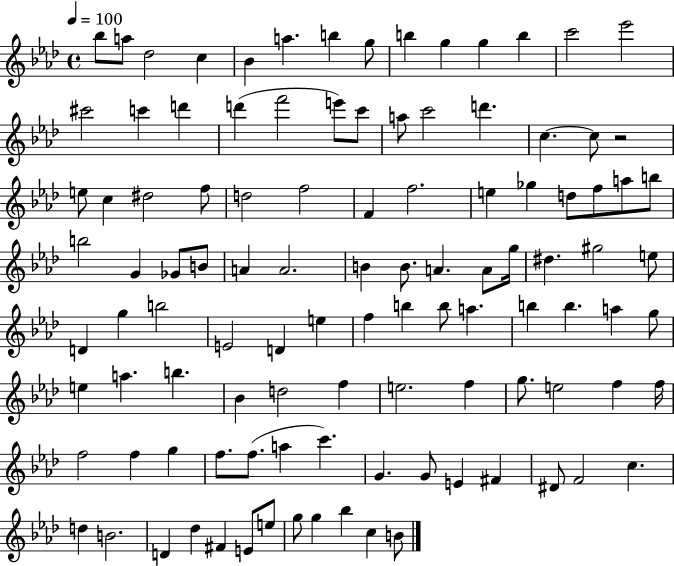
{
  \clef treble
  \time 4/4
  \defaultTimeSignature
  \key aes \major
  \tempo 4 = 100
  bes''8 a''8 des''2 c''4 | bes'4 a''4. b''4 g''8 | b''4 g''4 g''4 b''4 | c'''2 ees'''2 | \break cis'''2 c'''4 d'''4 | d'''4( f'''2 e'''8) c'''8 | a''8 c'''2 d'''4. | c''4.~ c''8 r2 | \break e''8 c''4 dis''2 f''8 | d''2 f''2 | f'4 f''2. | e''4 ges''4 d''8 f''8 a''8 b''8 | \break b''2 g'4 ges'8 b'8 | a'4 a'2. | b'4 b'8. a'4. a'8 g''16 | dis''4. gis''2 e''8 | \break d'4 g''4 b''2 | e'2 d'4 e''4 | f''4 b''4 b''8 a''4. | b''4 b''4. a''4 g''8 | \break e''4 a''4. b''4. | bes'4 d''2 f''4 | e''2. f''4 | g''8. e''2 f''4 f''16 | \break f''2 f''4 g''4 | f''8. f''8.( a''4 c'''4.) | g'4. g'8 e'4 fis'4 | dis'8 f'2 c''4. | \break d''4 b'2. | d'4 des''4 fis'4 e'8 e''8 | g''8 g''4 bes''4 c''4 b'8 | \bar "|."
}